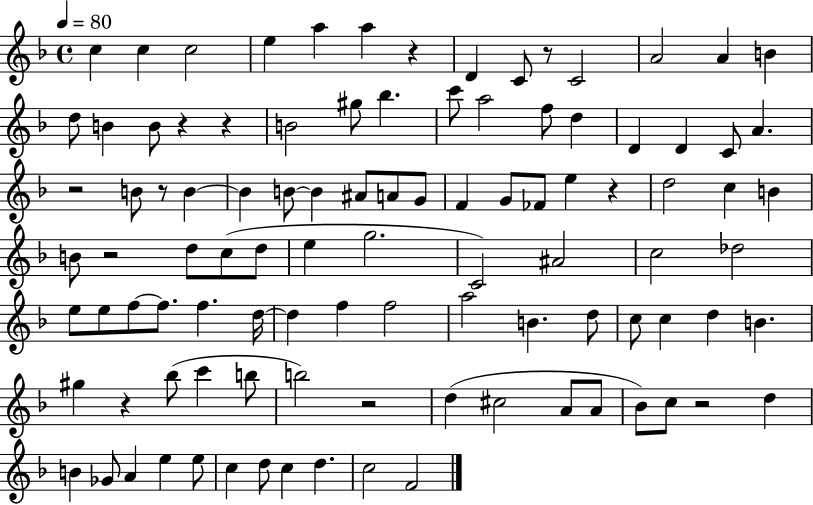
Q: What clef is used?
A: treble